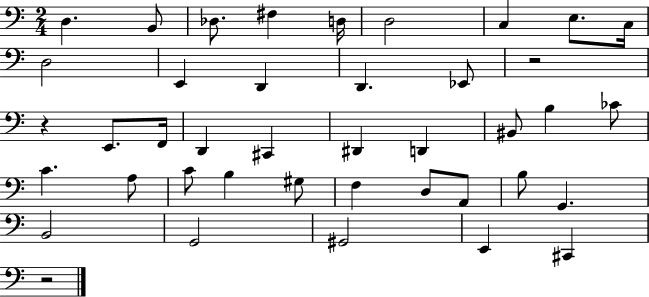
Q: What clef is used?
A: bass